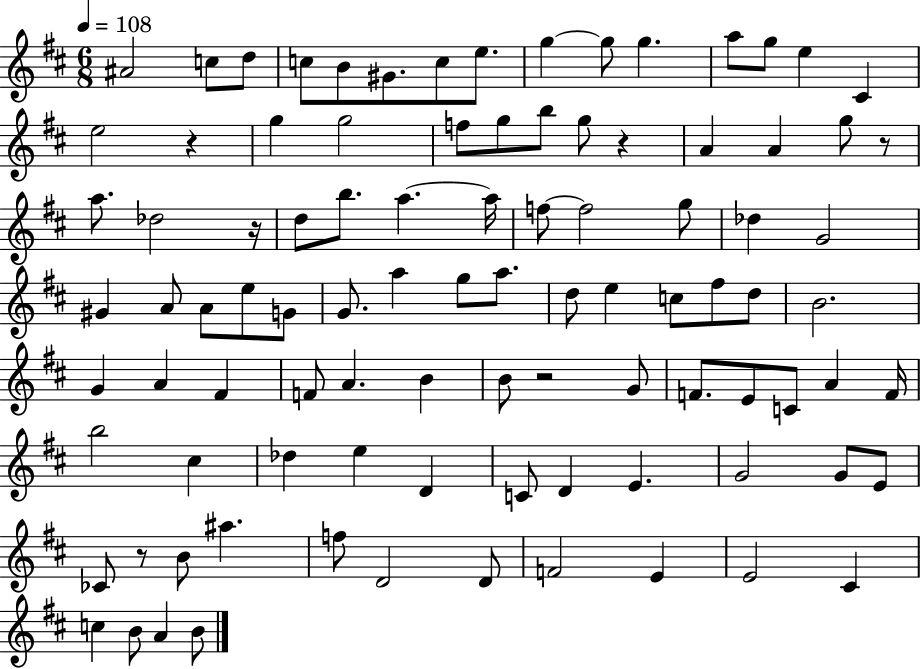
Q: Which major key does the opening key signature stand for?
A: D major